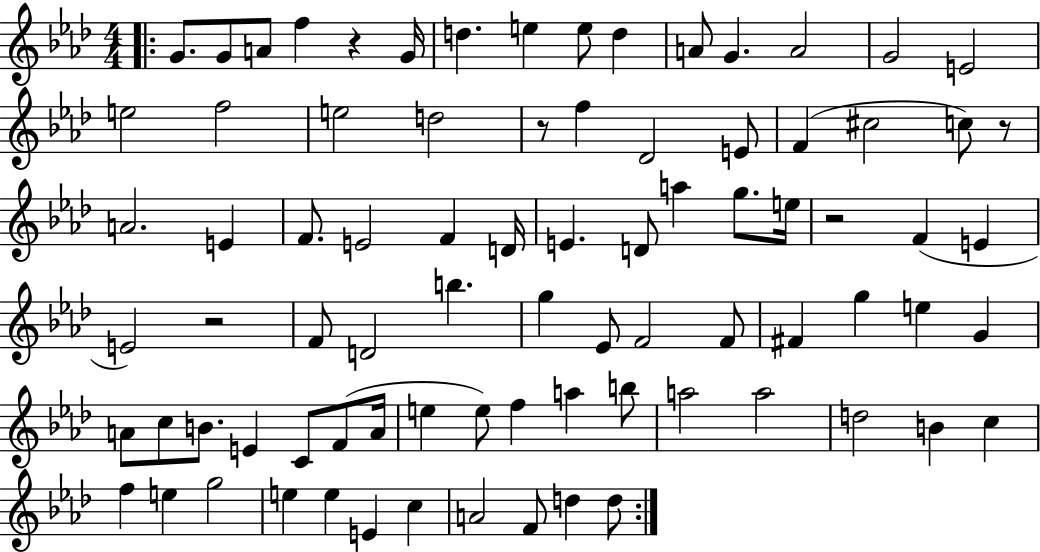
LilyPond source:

{
  \clef treble
  \numericTimeSignature
  \time 4/4
  \key aes \major
  \repeat volta 2 { \bar ".|:" g'8. g'8 a'8 f''4 r4 g'16 | d''4. e''4 e''8 d''4 | a'8 g'4. a'2 | g'2 e'2 | \break e''2 f''2 | e''2 d''2 | r8 f''4 des'2 e'8 | f'4( cis''2 c''8) r8 | \break a'2. e'4 | f'8. e'2 f'4 d'16 | e'4. d'8 a''4 g''8. e''16 | r2 f'4( e'4 | \break e'2) r2 | f'8 d'2 b''4. | g''4 ees'8 f'2 f'8 | fis'4 g''4 e''4 g'4 | \break a'8 c''8 b'8. e'4 c'8 f'8( a'16 | e''4 e''8) f''4 a''4 b''8 | a''2 a''2 | d''2 b'4 c''4 | \break f''4 e''4 g''2 | e''4 e''4 e'4 c''4 | a'2 f'8 d''4 d''8 | }
}